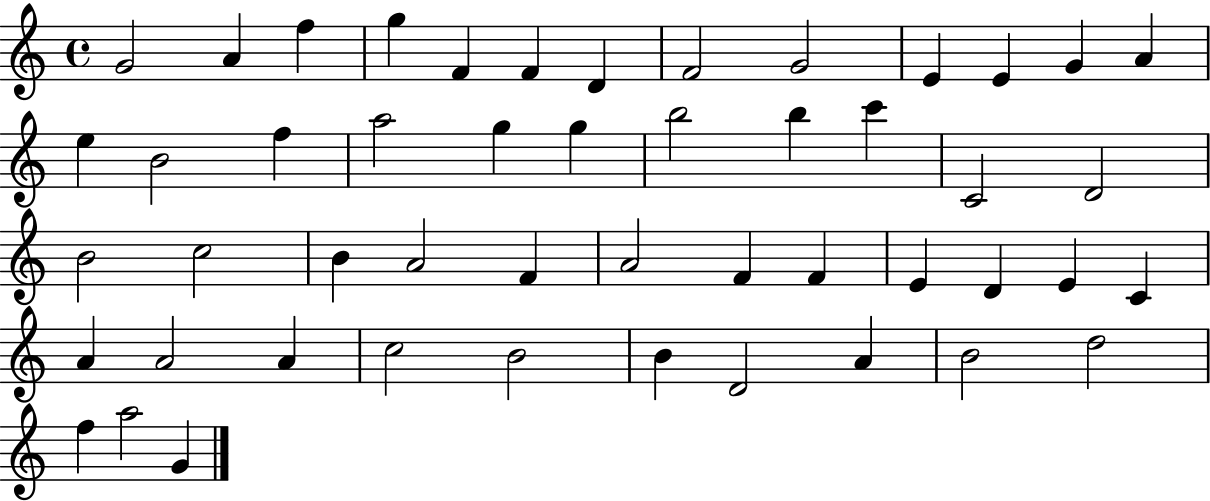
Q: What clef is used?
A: treble